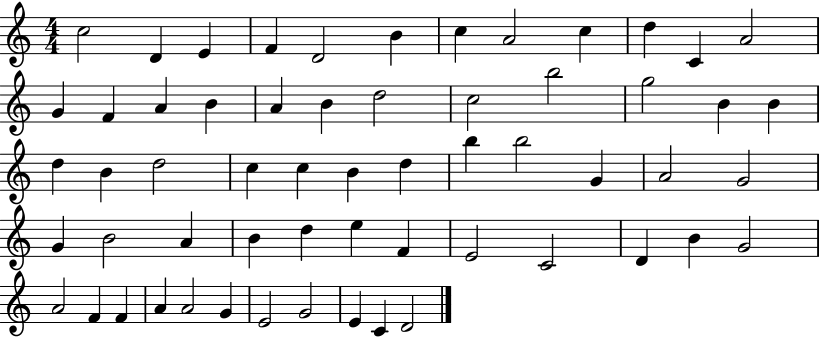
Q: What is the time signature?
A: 4/4